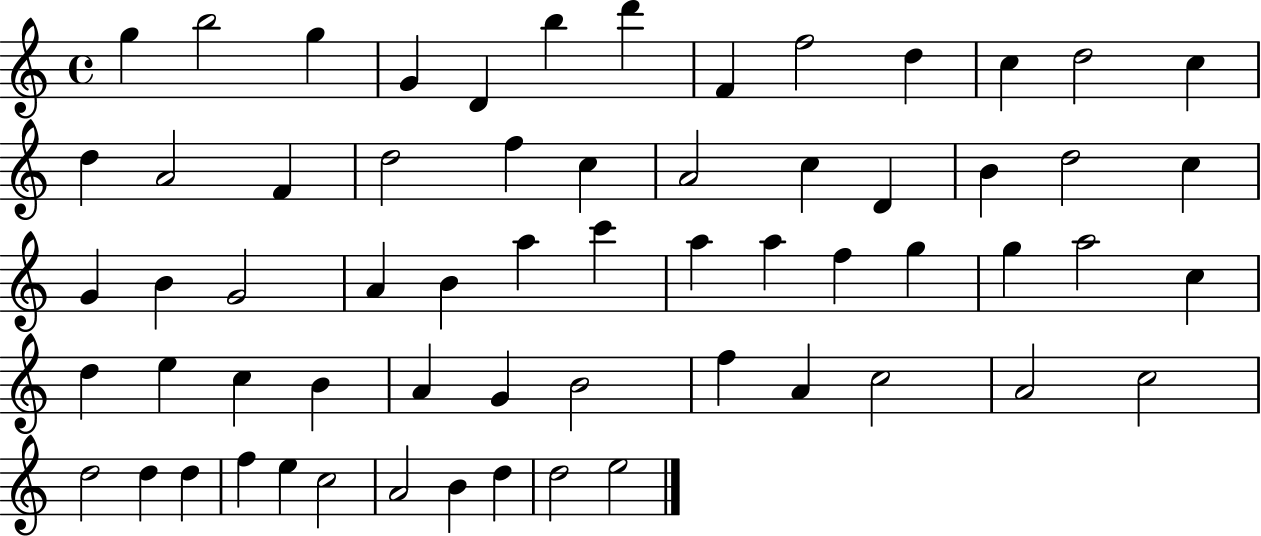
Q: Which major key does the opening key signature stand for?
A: C major